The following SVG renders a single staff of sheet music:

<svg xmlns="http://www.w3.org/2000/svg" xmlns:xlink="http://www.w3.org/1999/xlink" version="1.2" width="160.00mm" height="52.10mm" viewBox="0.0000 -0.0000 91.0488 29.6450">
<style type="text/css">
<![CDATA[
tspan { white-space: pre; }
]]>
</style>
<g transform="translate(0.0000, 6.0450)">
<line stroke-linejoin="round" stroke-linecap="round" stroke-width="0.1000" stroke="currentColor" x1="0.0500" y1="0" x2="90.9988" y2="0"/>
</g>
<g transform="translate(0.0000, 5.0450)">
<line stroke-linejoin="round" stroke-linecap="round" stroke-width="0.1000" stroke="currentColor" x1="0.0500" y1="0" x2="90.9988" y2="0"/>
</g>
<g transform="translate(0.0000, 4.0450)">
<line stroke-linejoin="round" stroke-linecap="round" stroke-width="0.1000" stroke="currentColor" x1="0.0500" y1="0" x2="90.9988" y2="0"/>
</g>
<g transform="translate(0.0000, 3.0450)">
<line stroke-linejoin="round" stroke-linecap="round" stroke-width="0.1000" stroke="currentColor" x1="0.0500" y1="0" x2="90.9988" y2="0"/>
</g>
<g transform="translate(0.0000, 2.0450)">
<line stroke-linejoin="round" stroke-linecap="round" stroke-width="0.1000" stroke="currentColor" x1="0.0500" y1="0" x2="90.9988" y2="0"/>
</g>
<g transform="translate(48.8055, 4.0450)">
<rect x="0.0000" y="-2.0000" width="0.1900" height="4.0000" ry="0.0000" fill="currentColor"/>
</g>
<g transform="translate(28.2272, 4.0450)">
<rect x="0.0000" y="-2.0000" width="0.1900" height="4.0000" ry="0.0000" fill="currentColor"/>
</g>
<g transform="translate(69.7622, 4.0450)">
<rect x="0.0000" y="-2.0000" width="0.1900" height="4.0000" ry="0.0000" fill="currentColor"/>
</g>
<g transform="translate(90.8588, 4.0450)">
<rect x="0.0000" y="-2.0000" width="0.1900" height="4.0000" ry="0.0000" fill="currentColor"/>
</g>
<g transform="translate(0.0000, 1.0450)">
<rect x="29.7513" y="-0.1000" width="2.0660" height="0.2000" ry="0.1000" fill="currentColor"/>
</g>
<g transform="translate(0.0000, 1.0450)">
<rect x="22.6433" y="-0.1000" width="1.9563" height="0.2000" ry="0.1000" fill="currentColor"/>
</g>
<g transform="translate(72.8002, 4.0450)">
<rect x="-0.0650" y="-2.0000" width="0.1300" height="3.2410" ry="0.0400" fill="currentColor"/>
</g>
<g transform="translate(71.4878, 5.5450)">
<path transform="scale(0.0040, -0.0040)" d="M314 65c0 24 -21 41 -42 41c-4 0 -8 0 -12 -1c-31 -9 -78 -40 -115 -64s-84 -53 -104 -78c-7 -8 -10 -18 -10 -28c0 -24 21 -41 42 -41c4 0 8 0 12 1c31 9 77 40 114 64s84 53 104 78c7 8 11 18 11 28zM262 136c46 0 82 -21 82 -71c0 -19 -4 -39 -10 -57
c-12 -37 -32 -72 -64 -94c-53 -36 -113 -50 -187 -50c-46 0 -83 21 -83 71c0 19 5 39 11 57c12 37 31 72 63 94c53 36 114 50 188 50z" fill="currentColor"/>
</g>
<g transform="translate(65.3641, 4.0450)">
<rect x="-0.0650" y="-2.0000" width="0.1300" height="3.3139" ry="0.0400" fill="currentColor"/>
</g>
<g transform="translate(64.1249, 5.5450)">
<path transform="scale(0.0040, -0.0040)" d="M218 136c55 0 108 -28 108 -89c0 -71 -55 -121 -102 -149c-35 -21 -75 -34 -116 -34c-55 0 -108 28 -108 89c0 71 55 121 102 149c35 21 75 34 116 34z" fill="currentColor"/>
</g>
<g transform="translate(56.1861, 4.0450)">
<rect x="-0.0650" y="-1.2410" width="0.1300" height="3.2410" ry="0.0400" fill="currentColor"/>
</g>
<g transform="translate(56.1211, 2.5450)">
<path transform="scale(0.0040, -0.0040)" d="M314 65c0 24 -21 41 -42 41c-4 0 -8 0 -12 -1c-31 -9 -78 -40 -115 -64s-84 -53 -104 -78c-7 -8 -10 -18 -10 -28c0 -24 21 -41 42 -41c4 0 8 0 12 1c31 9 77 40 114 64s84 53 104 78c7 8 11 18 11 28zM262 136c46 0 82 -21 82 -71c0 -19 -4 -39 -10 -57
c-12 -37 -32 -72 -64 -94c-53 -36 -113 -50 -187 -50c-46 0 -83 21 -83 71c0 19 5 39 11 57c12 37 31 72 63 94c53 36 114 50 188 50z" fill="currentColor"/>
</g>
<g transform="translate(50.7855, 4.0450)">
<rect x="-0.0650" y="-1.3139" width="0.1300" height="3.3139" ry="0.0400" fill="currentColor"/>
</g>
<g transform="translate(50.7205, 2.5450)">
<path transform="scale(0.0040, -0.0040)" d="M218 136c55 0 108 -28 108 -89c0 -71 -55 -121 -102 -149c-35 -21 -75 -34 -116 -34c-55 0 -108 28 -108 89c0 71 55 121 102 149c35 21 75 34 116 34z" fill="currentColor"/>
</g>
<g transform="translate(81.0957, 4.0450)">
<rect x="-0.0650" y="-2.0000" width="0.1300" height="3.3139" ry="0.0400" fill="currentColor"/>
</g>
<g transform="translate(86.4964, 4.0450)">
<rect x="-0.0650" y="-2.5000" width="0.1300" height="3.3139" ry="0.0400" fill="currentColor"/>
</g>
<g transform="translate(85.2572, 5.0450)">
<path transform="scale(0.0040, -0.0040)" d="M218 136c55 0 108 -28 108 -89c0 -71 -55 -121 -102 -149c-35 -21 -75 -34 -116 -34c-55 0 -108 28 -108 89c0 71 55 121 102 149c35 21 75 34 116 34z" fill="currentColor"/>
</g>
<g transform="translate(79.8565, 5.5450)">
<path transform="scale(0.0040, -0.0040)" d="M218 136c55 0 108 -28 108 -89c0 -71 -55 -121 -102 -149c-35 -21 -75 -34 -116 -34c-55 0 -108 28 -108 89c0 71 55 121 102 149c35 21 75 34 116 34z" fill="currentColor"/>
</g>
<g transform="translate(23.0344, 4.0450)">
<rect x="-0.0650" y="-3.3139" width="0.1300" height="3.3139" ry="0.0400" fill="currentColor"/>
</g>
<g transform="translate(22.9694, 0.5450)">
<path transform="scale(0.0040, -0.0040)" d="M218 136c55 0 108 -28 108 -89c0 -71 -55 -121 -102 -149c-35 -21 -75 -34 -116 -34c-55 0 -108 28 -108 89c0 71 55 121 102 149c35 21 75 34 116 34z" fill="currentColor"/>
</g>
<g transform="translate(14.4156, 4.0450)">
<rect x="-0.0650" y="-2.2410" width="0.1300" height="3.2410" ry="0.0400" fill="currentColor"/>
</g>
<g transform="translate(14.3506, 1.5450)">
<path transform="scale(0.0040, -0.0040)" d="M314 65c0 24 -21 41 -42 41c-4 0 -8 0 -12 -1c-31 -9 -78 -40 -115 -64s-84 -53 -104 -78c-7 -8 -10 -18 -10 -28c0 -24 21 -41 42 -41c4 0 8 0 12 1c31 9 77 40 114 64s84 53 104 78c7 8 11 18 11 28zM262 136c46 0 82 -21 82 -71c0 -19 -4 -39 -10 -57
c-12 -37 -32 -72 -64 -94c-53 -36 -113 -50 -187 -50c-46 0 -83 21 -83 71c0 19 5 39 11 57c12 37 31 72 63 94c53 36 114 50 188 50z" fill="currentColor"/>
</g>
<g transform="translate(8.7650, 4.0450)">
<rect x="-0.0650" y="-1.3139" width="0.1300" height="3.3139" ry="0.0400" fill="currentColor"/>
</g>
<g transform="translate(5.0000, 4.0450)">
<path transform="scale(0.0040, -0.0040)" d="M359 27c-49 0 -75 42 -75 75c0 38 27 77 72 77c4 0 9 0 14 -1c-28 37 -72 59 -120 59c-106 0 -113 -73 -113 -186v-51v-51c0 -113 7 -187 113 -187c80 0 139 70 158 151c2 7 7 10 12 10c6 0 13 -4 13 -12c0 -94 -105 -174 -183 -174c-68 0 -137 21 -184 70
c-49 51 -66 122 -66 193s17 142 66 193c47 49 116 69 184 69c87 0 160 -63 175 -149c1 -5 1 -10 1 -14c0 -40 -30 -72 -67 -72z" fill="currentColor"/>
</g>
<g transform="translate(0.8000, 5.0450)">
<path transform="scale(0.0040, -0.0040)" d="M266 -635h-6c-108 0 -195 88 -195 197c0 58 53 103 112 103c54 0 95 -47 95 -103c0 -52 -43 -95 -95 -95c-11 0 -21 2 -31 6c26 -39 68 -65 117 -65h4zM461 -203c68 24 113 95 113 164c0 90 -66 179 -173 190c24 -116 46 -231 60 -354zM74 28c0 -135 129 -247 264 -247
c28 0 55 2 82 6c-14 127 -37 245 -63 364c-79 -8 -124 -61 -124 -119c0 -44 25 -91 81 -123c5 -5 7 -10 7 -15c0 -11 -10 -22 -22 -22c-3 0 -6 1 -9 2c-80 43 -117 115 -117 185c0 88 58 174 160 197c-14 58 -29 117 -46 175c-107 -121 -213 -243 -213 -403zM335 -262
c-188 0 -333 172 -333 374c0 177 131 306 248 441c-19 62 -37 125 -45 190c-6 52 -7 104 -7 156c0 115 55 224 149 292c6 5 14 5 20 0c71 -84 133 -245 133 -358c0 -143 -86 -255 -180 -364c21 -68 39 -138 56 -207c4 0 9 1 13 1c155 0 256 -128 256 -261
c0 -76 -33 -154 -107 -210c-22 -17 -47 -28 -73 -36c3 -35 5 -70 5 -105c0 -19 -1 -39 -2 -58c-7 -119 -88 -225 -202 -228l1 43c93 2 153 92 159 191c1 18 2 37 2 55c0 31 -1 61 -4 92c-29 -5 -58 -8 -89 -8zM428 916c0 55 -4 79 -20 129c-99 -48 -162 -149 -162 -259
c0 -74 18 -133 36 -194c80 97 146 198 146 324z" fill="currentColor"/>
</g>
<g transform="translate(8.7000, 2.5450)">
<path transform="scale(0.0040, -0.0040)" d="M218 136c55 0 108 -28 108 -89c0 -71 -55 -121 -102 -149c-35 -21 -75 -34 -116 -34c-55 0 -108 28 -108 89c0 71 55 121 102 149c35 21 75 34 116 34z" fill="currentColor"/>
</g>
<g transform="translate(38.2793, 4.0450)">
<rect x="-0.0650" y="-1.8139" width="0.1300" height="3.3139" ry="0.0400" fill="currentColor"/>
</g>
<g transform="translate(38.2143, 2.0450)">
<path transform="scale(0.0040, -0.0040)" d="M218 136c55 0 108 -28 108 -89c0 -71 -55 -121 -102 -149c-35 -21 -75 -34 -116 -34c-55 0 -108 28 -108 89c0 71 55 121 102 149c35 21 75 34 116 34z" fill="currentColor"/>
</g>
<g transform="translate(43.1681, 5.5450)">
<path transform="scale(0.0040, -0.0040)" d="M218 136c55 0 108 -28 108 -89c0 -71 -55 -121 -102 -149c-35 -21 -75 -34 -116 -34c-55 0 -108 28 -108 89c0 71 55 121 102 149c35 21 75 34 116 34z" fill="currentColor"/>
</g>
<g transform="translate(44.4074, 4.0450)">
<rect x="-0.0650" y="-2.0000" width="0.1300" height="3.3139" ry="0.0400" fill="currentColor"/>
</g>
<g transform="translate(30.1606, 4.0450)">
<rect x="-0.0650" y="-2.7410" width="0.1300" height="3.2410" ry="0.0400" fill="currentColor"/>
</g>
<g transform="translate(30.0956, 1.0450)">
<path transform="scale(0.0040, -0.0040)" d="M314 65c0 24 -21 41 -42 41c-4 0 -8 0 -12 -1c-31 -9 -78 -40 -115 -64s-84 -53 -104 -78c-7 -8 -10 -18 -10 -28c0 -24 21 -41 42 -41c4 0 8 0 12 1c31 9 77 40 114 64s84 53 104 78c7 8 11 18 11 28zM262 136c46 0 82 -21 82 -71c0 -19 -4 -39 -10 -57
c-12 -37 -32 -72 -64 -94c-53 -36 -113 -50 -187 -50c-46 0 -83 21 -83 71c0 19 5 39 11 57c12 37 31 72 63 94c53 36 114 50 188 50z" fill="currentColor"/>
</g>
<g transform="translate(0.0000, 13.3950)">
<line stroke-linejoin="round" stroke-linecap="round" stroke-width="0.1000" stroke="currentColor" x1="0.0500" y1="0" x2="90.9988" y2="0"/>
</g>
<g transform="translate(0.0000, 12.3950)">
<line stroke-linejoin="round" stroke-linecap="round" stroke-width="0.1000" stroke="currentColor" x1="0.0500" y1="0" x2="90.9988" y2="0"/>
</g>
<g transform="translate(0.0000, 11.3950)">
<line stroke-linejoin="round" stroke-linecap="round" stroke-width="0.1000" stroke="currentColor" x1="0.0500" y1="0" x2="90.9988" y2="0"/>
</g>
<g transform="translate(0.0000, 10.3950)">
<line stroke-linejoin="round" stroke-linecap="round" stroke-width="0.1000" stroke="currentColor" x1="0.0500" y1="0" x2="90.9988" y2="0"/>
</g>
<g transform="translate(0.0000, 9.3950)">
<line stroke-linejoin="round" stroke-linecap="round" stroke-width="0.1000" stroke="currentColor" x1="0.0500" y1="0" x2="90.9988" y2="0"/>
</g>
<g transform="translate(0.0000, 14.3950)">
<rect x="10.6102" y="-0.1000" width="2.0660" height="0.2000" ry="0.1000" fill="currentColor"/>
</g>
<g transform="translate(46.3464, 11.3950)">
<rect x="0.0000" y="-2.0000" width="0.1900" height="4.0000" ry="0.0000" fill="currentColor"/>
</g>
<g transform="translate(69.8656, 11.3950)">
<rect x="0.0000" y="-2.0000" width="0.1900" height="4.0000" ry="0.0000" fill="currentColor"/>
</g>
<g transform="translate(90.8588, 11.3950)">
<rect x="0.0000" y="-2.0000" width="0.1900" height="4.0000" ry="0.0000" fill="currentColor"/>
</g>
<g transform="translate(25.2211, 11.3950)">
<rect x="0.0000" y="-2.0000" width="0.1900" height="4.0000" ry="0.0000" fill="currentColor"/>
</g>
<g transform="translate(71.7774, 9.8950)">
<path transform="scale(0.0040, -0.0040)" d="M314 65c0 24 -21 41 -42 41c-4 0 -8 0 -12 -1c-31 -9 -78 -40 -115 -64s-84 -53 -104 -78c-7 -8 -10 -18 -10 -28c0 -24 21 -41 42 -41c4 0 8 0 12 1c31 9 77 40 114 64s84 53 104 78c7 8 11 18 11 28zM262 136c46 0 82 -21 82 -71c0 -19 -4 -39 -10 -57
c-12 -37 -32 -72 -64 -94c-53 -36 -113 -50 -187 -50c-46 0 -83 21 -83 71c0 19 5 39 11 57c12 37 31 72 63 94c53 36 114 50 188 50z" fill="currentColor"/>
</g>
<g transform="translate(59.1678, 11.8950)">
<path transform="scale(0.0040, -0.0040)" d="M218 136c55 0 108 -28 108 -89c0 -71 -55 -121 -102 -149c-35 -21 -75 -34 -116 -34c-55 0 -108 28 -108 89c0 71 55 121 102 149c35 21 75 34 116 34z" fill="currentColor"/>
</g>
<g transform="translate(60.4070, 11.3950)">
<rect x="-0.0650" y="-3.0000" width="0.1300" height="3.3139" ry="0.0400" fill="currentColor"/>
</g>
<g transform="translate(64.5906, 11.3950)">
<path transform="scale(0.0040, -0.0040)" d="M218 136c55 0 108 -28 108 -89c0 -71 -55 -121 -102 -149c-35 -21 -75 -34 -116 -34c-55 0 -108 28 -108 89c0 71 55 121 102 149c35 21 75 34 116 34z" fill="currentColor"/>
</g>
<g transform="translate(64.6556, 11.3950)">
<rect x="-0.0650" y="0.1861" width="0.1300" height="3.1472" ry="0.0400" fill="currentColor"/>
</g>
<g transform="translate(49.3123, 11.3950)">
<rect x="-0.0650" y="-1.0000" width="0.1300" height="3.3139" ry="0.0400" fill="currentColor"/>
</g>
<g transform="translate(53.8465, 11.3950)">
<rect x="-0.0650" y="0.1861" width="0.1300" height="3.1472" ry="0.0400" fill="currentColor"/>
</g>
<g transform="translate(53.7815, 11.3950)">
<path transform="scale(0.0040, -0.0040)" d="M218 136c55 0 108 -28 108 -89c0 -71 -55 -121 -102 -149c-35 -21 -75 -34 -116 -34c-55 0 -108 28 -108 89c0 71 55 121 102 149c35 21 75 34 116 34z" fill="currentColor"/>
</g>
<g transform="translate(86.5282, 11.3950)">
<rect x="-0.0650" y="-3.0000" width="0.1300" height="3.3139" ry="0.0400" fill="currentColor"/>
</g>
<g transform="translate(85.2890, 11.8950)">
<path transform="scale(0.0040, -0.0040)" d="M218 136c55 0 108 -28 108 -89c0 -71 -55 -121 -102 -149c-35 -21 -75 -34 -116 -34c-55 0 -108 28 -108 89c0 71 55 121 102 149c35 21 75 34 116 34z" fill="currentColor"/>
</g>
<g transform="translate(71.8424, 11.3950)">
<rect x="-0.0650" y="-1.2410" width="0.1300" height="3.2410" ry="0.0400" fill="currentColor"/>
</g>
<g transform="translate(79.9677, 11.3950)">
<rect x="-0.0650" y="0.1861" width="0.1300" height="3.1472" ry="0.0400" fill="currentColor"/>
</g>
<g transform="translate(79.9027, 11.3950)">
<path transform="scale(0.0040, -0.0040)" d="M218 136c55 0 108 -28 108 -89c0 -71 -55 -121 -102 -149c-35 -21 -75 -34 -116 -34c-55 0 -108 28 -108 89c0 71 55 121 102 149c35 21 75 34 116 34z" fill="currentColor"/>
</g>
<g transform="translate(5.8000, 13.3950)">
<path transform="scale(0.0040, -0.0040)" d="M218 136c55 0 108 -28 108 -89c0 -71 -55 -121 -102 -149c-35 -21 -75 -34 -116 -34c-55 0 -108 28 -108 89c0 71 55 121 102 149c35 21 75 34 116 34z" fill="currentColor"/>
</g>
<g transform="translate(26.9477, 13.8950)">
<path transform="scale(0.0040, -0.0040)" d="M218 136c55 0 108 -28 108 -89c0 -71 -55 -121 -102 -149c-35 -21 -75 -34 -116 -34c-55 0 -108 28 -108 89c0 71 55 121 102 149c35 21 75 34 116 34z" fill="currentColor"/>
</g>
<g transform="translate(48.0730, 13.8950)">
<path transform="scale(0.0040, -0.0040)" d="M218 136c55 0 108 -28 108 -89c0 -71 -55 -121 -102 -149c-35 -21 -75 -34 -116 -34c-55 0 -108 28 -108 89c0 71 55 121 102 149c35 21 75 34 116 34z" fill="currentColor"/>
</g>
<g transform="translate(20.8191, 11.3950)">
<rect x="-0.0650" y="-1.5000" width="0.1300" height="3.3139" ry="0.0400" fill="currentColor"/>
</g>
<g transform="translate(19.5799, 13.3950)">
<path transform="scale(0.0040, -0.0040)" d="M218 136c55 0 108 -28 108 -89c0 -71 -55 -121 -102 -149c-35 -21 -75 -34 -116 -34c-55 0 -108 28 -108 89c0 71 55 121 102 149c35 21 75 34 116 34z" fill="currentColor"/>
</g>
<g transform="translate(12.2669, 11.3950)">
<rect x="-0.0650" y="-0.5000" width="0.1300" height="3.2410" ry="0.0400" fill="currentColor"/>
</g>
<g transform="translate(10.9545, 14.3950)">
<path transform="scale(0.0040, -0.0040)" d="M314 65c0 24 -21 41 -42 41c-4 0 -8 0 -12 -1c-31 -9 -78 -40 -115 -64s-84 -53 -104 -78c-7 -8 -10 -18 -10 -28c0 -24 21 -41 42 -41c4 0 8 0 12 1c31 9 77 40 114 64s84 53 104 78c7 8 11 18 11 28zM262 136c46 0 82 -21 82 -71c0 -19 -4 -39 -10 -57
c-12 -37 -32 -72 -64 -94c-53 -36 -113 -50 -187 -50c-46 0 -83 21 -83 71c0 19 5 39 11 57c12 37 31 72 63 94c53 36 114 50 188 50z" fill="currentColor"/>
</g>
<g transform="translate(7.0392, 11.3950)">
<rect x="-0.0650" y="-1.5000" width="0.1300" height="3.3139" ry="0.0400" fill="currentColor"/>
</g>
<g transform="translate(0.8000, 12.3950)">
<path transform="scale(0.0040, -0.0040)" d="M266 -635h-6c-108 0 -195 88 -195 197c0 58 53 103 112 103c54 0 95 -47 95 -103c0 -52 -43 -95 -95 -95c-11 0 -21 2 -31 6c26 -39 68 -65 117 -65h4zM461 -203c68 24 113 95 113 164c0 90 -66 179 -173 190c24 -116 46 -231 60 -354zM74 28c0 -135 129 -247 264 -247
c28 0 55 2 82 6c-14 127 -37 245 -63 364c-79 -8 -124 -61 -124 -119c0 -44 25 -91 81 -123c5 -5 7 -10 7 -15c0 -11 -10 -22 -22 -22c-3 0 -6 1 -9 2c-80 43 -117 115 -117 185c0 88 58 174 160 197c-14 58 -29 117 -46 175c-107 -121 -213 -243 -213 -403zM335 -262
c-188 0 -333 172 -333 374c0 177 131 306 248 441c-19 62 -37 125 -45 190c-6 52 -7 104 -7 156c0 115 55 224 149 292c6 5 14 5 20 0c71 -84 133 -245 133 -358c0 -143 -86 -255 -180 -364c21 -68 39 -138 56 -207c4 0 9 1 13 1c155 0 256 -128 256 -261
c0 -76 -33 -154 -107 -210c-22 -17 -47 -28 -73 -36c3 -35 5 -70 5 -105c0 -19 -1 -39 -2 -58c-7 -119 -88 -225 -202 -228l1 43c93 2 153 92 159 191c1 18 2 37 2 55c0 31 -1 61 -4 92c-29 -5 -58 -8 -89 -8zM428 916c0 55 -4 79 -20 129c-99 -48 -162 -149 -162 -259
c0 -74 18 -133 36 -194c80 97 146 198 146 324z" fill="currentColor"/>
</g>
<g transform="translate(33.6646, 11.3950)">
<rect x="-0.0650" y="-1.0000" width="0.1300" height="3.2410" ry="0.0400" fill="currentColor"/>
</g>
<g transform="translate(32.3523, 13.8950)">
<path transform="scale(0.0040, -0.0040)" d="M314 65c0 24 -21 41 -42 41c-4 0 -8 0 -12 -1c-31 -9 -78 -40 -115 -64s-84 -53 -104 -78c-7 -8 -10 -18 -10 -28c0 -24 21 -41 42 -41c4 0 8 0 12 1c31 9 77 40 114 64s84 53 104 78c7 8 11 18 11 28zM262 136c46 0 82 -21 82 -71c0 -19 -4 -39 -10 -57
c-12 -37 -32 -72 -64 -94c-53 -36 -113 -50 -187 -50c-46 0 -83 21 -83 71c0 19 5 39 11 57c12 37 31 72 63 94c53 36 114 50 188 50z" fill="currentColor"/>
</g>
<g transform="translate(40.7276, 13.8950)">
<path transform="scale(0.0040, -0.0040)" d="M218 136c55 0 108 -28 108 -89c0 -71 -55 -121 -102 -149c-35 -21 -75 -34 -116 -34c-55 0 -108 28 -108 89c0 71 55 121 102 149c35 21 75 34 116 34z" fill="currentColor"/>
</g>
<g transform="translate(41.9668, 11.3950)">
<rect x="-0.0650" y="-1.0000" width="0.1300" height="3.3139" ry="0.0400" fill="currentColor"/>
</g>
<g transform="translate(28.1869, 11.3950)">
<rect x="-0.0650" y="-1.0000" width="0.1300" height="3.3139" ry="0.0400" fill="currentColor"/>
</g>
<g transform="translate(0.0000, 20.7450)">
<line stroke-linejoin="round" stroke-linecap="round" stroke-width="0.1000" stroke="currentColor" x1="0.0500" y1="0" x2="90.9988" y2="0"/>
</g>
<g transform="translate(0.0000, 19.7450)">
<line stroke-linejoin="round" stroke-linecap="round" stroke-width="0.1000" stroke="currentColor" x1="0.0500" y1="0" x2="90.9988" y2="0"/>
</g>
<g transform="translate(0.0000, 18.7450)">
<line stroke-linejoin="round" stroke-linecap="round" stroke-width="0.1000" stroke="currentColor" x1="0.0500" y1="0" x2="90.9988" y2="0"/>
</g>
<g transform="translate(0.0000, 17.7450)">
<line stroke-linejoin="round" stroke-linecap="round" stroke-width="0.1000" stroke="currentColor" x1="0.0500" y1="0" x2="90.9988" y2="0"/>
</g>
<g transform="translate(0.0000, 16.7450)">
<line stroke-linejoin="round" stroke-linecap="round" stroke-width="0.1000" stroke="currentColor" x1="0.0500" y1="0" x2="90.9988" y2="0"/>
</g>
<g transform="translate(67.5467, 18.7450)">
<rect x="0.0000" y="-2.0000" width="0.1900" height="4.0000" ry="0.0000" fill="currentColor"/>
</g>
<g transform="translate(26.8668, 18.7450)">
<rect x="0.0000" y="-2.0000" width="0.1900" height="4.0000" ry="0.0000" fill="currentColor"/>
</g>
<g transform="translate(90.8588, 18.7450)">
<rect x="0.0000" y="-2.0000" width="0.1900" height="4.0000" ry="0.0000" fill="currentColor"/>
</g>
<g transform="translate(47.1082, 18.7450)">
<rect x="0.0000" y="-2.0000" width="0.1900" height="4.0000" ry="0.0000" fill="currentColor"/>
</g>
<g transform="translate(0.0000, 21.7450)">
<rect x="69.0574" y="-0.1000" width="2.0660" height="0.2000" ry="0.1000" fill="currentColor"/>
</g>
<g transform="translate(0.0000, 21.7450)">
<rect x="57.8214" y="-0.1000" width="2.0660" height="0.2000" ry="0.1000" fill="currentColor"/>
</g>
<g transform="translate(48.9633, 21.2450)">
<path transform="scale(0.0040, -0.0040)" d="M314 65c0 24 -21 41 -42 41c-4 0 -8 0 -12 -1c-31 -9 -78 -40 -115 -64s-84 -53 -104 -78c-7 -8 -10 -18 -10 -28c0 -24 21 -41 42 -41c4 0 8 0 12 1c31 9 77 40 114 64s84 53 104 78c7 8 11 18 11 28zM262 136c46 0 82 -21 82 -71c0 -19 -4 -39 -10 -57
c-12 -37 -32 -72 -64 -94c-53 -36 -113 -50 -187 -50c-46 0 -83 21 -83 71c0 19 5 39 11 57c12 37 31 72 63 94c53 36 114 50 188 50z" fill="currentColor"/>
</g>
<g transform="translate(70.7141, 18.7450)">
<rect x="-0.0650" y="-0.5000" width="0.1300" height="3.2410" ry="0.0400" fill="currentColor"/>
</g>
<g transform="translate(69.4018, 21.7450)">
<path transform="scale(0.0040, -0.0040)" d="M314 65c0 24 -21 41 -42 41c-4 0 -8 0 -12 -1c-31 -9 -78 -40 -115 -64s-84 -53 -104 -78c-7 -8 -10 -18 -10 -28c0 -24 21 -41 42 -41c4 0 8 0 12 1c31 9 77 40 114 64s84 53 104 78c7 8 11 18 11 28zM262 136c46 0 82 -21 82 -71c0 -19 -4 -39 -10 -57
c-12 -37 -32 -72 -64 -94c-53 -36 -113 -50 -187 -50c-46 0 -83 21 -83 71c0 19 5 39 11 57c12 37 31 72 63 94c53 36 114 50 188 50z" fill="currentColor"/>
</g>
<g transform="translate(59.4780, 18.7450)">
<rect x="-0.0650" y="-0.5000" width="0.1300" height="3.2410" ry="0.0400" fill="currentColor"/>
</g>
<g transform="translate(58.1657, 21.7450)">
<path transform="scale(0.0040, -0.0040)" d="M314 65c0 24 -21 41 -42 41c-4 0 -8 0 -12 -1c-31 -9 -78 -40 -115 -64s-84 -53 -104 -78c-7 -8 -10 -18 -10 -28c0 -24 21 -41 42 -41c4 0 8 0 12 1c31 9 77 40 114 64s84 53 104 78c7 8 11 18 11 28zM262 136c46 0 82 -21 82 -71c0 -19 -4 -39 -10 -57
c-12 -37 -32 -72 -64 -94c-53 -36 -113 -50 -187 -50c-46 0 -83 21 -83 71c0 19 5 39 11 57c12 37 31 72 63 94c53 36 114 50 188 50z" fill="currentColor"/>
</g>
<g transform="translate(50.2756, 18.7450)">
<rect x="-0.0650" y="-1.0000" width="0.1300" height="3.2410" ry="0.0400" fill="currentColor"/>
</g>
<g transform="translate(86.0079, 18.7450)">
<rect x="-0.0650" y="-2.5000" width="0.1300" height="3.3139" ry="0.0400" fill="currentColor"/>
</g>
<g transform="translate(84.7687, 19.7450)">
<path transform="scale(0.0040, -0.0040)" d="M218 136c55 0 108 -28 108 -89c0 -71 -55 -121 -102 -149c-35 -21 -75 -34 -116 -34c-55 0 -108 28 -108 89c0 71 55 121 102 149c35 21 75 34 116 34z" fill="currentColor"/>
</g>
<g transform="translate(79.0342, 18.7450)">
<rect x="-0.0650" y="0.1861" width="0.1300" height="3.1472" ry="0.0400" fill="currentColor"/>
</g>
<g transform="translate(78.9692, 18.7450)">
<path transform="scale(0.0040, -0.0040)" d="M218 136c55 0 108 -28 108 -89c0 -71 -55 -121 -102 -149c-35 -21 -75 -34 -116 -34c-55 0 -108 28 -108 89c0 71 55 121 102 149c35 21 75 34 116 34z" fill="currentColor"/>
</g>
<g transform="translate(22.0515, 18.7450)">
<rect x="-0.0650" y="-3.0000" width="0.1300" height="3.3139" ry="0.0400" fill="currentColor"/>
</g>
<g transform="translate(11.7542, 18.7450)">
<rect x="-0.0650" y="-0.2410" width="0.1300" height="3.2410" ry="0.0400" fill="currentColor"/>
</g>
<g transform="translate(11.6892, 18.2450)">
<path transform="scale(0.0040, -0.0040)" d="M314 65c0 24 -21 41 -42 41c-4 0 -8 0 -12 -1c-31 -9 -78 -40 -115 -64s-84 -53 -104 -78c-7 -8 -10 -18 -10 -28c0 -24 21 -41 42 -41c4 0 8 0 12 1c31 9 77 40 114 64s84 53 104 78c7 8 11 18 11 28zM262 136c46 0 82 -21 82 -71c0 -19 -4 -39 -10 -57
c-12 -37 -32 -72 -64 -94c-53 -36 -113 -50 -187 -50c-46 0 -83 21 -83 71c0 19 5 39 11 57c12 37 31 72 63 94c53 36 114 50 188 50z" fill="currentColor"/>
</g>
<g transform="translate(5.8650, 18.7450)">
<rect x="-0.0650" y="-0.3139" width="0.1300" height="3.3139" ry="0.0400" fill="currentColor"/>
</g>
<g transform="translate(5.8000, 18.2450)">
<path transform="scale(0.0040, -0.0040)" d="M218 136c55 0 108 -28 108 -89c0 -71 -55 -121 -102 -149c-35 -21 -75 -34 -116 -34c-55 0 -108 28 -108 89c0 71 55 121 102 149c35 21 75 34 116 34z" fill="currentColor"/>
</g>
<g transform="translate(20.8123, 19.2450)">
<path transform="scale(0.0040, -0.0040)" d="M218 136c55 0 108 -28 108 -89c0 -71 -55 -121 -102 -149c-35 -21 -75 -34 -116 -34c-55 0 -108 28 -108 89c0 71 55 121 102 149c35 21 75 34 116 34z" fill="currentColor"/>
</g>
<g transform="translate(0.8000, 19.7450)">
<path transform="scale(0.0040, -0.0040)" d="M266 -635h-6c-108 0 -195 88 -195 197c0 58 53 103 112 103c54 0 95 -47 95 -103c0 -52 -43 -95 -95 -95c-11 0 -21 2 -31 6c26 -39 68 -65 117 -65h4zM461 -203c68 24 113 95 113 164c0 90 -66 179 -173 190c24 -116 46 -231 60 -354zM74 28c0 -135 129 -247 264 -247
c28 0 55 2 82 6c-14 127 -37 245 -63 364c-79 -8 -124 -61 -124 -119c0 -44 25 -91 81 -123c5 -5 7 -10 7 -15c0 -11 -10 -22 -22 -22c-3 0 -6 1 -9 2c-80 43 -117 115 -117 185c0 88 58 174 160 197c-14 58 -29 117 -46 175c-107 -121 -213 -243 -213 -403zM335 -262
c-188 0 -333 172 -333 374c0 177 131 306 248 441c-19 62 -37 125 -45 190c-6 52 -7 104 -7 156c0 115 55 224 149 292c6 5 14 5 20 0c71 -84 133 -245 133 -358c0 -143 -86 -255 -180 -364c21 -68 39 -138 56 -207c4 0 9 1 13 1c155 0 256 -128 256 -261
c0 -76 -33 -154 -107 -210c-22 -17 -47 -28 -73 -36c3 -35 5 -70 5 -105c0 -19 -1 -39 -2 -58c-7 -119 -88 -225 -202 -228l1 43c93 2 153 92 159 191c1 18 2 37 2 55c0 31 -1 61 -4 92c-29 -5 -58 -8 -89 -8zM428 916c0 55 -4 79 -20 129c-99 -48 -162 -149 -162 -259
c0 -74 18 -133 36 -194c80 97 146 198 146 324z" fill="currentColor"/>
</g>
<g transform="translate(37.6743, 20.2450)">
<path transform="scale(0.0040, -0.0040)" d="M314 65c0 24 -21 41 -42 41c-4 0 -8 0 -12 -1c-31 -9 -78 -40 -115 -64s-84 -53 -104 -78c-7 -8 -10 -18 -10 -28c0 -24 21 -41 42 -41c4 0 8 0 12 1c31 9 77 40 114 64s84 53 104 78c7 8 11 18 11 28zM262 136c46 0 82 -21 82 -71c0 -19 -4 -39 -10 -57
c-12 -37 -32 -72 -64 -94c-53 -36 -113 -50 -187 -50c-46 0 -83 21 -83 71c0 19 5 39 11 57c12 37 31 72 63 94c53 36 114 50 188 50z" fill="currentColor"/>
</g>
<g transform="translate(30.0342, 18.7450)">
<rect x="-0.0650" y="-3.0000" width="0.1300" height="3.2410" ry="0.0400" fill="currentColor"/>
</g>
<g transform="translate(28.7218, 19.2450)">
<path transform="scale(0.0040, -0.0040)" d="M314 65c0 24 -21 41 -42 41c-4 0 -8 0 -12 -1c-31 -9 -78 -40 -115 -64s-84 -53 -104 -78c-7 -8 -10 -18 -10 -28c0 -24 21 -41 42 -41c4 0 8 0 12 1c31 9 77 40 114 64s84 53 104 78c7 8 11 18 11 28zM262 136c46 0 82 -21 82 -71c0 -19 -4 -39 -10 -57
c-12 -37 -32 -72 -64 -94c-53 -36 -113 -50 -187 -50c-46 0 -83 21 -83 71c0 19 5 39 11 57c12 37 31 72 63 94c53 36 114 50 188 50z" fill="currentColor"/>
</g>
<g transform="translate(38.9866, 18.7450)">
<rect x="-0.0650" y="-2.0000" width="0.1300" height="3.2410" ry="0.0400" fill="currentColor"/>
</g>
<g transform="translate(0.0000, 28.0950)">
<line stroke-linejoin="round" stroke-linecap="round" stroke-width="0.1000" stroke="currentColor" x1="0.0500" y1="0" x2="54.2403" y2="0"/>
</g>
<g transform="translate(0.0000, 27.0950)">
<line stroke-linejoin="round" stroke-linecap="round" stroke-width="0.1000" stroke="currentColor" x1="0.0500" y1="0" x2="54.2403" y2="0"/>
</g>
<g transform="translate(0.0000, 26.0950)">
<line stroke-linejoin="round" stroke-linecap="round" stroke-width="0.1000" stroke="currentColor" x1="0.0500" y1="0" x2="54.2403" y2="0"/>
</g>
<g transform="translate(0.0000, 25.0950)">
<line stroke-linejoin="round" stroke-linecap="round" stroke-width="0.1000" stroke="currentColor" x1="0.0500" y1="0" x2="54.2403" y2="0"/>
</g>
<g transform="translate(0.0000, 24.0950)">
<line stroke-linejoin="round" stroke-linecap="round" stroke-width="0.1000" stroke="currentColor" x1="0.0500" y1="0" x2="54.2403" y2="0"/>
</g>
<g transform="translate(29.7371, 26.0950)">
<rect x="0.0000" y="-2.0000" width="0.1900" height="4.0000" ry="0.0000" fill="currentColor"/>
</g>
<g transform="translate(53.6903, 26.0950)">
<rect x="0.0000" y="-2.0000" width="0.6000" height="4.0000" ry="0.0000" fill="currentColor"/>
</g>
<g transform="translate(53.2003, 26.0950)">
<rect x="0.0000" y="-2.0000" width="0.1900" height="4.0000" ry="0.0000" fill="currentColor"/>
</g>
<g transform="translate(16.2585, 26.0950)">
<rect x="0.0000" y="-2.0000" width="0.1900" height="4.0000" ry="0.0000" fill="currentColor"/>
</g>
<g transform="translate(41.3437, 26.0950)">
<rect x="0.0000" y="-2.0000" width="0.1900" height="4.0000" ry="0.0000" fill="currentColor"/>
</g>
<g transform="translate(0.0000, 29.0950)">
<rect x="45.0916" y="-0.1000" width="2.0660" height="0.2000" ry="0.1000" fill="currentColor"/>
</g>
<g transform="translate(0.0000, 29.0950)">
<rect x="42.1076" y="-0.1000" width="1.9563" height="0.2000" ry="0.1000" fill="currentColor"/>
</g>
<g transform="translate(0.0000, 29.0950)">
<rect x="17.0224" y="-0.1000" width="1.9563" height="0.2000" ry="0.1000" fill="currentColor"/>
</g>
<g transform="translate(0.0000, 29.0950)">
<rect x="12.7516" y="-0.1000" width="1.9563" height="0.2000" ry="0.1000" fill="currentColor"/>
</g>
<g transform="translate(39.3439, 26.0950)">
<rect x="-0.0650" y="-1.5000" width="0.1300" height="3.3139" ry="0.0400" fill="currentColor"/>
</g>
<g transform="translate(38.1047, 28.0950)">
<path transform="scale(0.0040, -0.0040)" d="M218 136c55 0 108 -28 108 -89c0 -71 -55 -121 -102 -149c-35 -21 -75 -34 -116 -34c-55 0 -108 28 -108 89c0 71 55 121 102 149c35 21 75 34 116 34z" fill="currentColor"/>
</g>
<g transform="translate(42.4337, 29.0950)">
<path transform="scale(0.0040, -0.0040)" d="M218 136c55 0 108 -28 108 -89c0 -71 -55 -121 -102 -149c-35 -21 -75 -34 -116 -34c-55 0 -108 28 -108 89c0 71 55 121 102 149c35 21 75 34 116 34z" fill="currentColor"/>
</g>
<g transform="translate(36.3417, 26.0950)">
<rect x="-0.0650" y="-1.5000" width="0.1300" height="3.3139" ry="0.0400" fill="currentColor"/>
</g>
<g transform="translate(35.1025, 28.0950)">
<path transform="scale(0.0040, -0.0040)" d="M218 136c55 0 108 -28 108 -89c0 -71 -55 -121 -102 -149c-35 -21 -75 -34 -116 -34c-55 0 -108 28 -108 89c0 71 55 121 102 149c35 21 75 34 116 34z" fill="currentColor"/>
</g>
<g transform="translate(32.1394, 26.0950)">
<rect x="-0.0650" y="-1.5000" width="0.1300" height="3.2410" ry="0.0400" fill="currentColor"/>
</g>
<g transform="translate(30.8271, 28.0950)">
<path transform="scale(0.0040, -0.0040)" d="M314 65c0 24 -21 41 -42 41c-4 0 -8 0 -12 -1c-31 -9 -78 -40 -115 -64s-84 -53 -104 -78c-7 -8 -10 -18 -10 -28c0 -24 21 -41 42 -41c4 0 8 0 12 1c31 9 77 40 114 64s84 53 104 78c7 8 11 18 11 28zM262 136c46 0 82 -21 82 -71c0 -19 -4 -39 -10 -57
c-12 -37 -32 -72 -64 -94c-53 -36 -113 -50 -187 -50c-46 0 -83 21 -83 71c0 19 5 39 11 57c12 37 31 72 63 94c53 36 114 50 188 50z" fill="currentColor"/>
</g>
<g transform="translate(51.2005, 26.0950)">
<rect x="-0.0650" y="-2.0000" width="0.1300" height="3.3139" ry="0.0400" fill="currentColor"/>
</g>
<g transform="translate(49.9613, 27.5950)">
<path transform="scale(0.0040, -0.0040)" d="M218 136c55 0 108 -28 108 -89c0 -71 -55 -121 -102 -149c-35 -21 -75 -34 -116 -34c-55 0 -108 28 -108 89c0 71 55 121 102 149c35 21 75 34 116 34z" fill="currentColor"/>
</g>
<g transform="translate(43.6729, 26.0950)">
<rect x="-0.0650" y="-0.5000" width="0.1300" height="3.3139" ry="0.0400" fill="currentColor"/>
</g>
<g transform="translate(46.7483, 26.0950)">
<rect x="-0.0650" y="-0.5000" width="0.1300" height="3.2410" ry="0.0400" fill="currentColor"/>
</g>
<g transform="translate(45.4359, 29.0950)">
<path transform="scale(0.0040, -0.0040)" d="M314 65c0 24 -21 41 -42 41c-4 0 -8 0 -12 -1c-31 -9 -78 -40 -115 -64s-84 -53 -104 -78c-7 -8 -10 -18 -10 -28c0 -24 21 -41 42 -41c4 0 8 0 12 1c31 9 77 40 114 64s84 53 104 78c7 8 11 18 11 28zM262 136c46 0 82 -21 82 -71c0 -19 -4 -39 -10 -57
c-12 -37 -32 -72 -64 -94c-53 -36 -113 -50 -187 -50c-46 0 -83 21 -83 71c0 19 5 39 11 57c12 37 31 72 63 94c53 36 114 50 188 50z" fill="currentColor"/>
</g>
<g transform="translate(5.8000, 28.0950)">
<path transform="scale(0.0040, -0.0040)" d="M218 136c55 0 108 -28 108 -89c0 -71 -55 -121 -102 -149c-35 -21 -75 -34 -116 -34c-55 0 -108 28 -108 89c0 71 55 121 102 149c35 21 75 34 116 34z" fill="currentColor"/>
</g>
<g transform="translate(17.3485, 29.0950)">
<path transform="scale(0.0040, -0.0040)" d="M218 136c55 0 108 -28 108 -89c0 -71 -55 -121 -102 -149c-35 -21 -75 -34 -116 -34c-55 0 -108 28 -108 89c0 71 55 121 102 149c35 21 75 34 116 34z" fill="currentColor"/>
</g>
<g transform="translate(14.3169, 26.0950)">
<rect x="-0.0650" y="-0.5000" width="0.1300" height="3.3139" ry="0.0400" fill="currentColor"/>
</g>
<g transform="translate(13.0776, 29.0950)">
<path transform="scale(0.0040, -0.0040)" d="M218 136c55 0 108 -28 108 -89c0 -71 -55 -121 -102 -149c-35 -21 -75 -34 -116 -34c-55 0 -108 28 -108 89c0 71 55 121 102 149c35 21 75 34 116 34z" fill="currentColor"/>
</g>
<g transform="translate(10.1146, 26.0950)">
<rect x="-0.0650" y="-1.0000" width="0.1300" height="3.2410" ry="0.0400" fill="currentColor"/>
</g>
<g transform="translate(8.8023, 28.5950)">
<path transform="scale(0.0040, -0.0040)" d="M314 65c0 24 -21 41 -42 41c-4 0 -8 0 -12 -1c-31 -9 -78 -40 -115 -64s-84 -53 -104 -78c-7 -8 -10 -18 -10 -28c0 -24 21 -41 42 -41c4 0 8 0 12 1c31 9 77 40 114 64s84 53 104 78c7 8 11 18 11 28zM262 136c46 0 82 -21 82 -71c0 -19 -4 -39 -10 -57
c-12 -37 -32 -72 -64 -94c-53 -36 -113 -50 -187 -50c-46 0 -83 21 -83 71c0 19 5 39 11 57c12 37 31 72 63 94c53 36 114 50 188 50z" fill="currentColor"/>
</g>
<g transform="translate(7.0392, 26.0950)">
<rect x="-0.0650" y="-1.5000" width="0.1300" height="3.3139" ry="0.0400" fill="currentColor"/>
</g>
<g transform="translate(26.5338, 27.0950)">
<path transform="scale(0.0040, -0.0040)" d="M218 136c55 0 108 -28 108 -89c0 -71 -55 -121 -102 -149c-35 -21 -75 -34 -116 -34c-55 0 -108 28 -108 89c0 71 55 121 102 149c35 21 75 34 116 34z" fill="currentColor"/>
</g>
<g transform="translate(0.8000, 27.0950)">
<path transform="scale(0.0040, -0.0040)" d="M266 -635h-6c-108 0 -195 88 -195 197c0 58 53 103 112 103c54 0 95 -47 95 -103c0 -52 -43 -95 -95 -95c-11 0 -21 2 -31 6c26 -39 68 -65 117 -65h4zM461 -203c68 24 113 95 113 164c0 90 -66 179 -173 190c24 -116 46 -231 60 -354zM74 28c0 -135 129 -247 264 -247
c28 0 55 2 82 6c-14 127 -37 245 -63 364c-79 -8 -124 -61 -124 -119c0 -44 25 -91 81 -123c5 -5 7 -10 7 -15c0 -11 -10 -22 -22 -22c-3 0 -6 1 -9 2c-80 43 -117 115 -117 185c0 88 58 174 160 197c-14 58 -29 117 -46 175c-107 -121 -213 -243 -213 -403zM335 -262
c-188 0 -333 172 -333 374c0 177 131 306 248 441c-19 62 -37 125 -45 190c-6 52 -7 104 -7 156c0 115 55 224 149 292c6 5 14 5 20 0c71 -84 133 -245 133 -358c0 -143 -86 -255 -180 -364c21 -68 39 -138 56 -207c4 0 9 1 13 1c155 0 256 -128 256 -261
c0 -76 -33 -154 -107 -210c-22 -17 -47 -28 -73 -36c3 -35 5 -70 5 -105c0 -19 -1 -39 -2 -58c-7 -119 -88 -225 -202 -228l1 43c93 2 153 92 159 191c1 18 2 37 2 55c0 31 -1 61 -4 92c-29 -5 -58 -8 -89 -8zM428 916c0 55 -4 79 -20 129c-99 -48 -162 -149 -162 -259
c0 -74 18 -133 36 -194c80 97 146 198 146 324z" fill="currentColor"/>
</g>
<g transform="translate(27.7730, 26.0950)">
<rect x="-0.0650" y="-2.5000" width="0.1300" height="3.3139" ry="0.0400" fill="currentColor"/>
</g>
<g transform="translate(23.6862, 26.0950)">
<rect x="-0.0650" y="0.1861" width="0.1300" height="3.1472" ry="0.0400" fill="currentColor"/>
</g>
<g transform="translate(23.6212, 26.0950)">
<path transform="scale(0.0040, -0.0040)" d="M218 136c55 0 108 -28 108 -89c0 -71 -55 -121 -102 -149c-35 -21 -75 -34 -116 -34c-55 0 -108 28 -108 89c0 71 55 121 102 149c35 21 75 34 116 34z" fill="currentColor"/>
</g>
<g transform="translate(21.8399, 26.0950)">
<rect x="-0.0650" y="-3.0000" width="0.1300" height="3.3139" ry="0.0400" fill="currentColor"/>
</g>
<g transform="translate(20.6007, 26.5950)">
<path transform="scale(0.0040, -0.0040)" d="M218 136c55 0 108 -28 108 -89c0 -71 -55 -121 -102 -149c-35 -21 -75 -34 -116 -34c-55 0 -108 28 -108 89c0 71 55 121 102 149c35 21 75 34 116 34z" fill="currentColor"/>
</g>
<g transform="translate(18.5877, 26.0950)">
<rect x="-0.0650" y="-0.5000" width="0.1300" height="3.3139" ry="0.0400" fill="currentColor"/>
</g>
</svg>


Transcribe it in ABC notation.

X:1
T:
M:C
L:1/8
K:C
e2 g4 b2 | a4 f2 F2 | e2 e4 F2 | F4 F2 G2 |
E2 C4 E2 | D2 D4 D2 | D2 B2 A2 B2 | e4 B2 A2 |
c2 c4 A2 | A4 F4 | D4 C4 | C4 B2 G2 |
E2 D4 C2 | C2 A2 B2 G2 | E4 E2 E2 | C2 C4 F2 |]